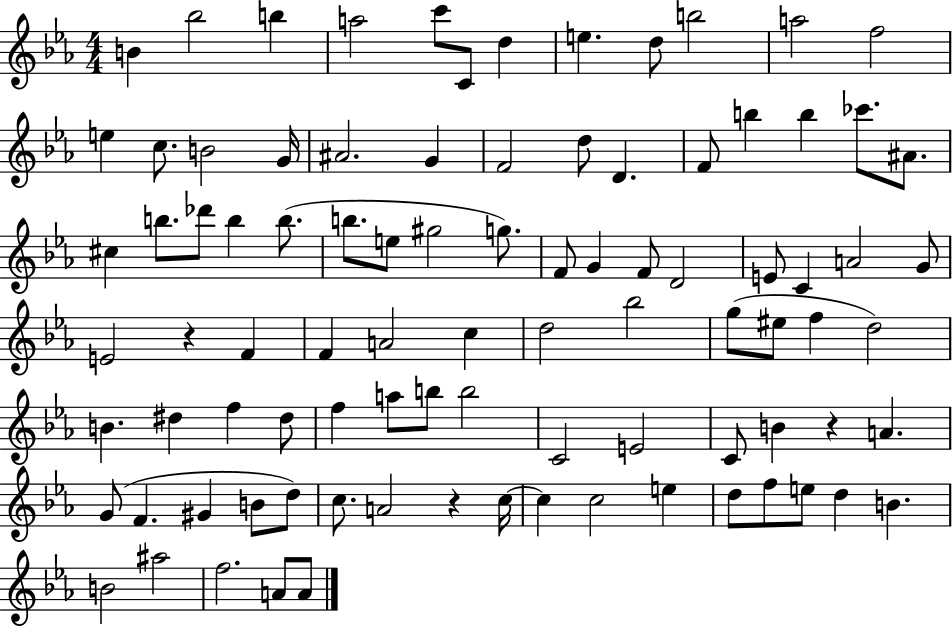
B4/q Bb5/h B5/q A5/h C6/e C4/e D5/q E5/q. D5/e B5/h A5/h F5/h E5/q C5/e. B4/h G4/s A#4/h. G4/q F4/h D5/e D4/q. F4/e B5/q B5/q Cb6/e. A#4/e. C#5/q B5/e. Db6/e B5/q B5/e. B5/e. E5/e G#5/h G5/e. F4/e G4/q F4/e D4/h E4/e C4/q A4/h G4/e E4/h R/q F4/q F4/q A4/h C5/q D5/h Bb5/h G5/e E#5/e F5/q D5/h B4/q. D#5/q F5/q D#5/e F5/q A5/e B5/e B5/h C4/h E4/h C4/e B4/q R/q A4/q. G4/e F4/q. G#4/q B4/e D5/e C5/e. A4/h R/q C5/s C5/q C5/h E5/q D5/e F5/e E5/e D5/q B4/q. B4/h A#5/h F5/h. A4/e A4/e